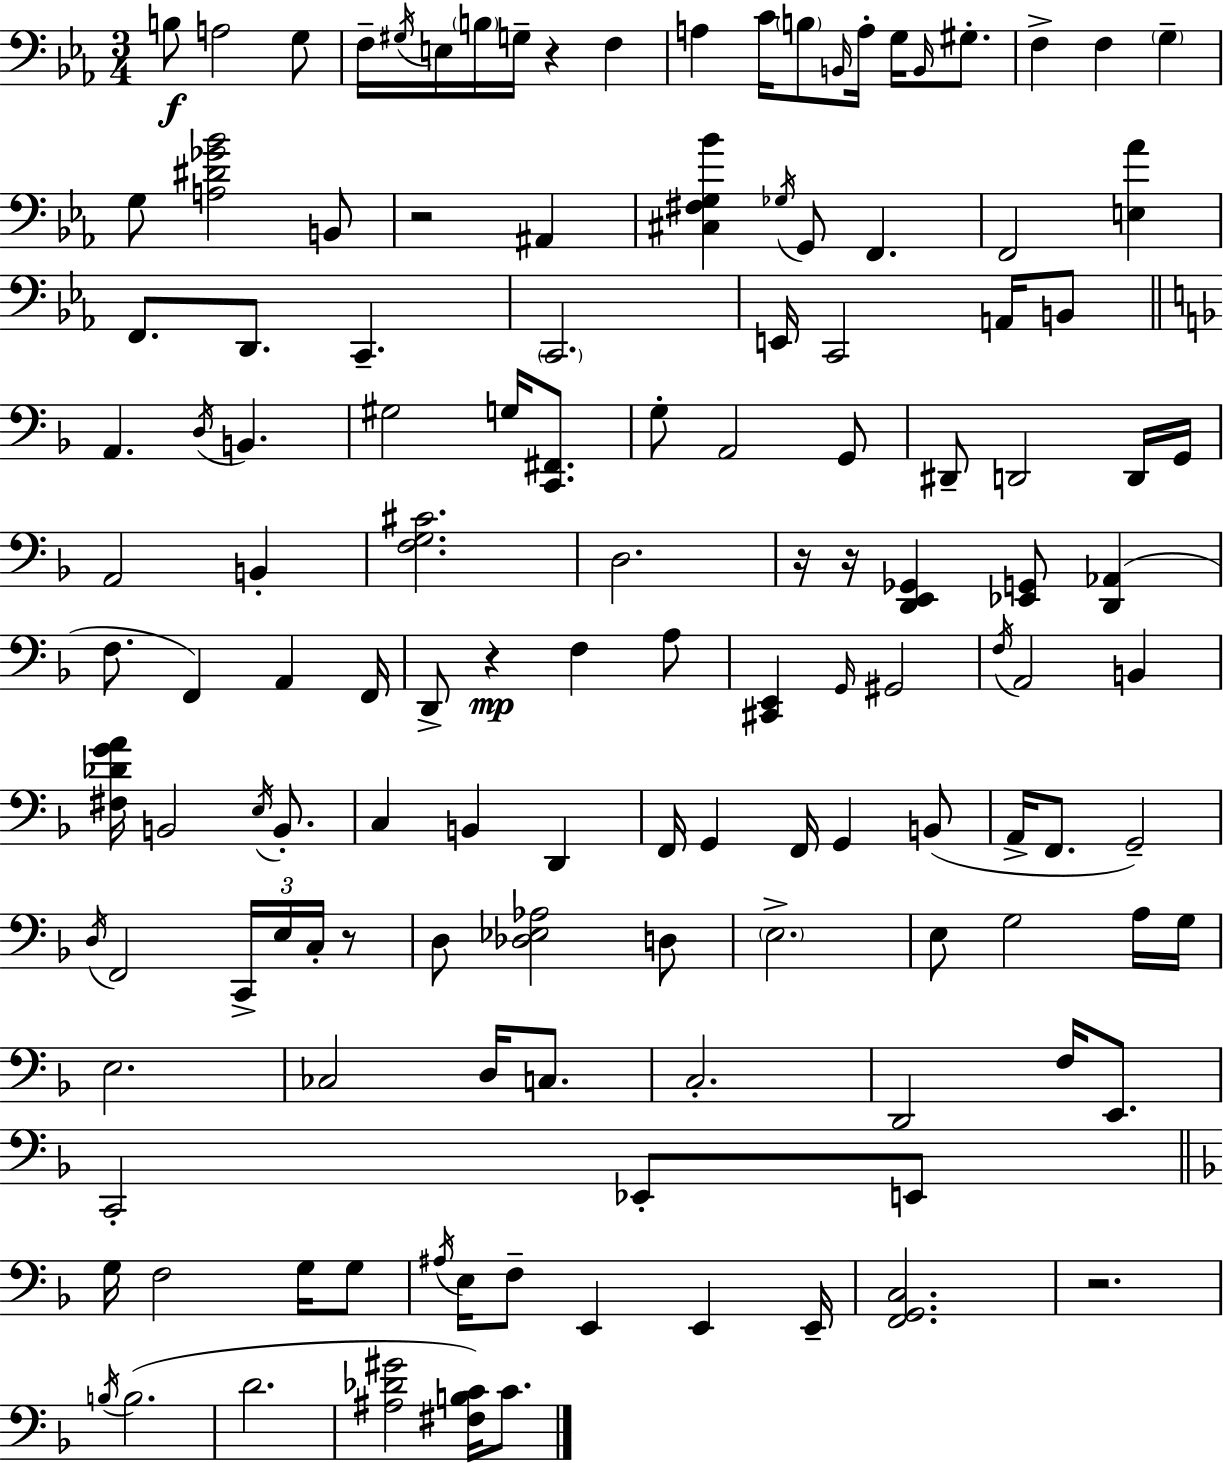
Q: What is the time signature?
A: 3/4